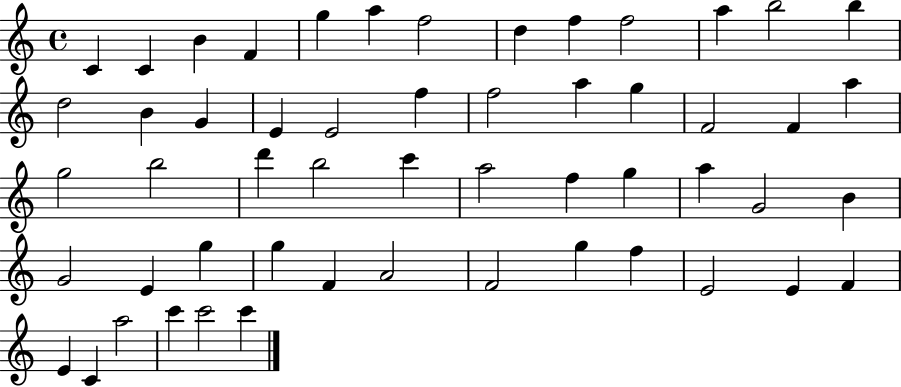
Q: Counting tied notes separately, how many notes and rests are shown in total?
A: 54